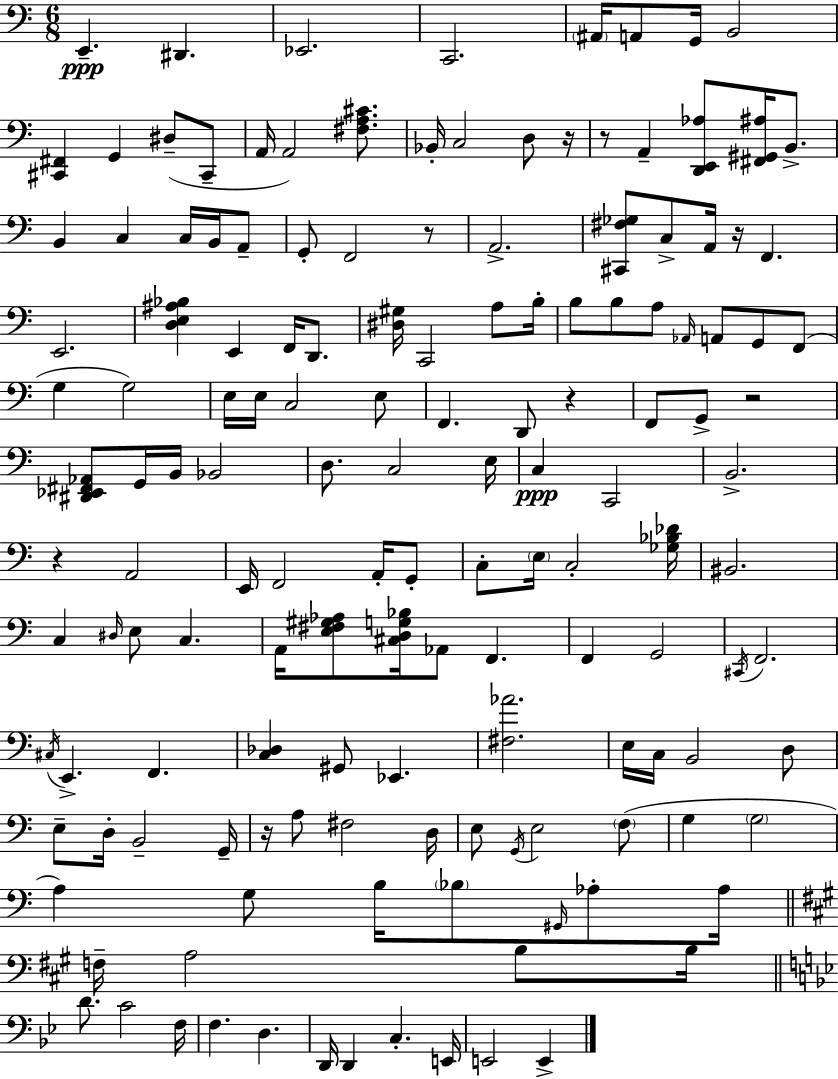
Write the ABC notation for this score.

X:1
T:
M:6/8
L:1/8
K:C clef=bass
!ppp!!tenuto!E,,3 ^D,,3 | _E,,6 | C,,6 | ^A,,/2 =A,, G,,/2 B,,4 |
[^C,,^F,,]2 G,,2 (!tenuto!^D, !tenuto!^C,, | A,,/2 A,,4) [^F,A,^C]3/2 | ._B,,/2 C,4 D, z/2 | z !tenuto!A,,2 [D,,E,,_A,] [^F,,^G,,^A,]/2 !accent!B,,3/2 |
B,,2 C,2 C,/2 B,,/2 !tenuto!A,, | .G,, F,,4 z | !accent!A,,6 | [^C,,^F,_G,] !accent!=C, A,,/2 z/2 =F,,3 |
E,,6 | [D,E,^A,_B,]2 E,,2 F,,/2 D,,3/2 | [^D,^G,]/2 C,,4 A, .B,/2 | B, B, A, {_A,,/2} =A,, G,, (F,, |
G,2 G,4) | E,/2 E,/2 C,4 E, | F,,3 D,, z2 | F,, !accent!G,, z4 |
[^D,,_E,,^F,,_A,,] G,,/2 B,,/2 _B,,4 | D,3/2 C,4 E,/2 | !ppp!C,2 C,,4 | !accent!B,,6 |
z2 A,,4 | E,,/2 F,,4 .A,,/2 .G,, | .C, E,/2 .C,4 [_G,_B,_D]/2 | ^B,,6 |
C,2 {^D,/2} E, C,3 | A,,/2 [E,^F,^G,_A,] [^C,D,=G,_B,]/2 _A,, =F,,3 | F,,2 G,,4 | {/^C,,/2} F,,6 |
{/^C,/2} !accent!E,,3 F,,3 | [C,_D,]2 ^G,, _E,,3 | [^F,_A]6 | E,/2 C,/2 B,,4 D, |
!tenuto!E, .D,/2 !tenuto!B,,4 !tenuto!G,,/2 | z/2 A, ^F,4 D,/2 | E, {/G,,/2} E,4 (F, | G,2 G,4 |
A,2) G, B,/2 _B, {^G,,/2} ._A, _A,/2 ||
K:A clef=bass
!tenuto!=F,/2 A,4 B, B,/2 ||
K:Bb clef=bass
D3/2 C4 F,/2 | F,3 D,3 | D,,/2 D,,2 .C,3 =E,,/2 | =E,,4 !accent!=E,,2 |]